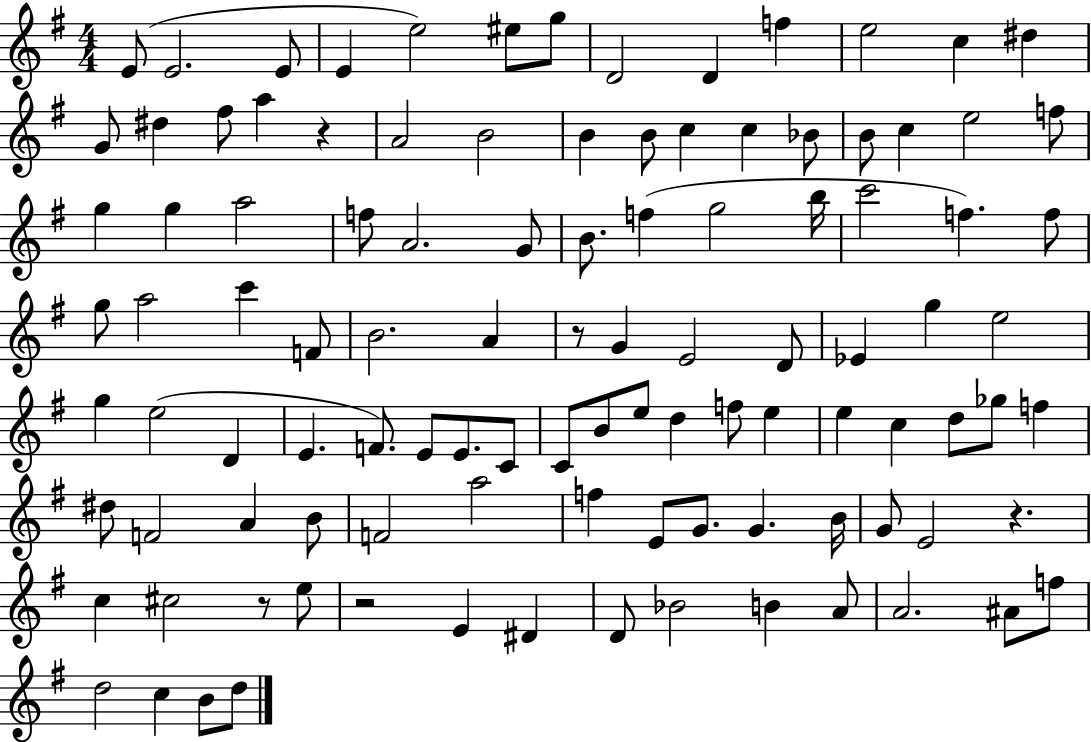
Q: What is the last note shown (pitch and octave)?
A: D5